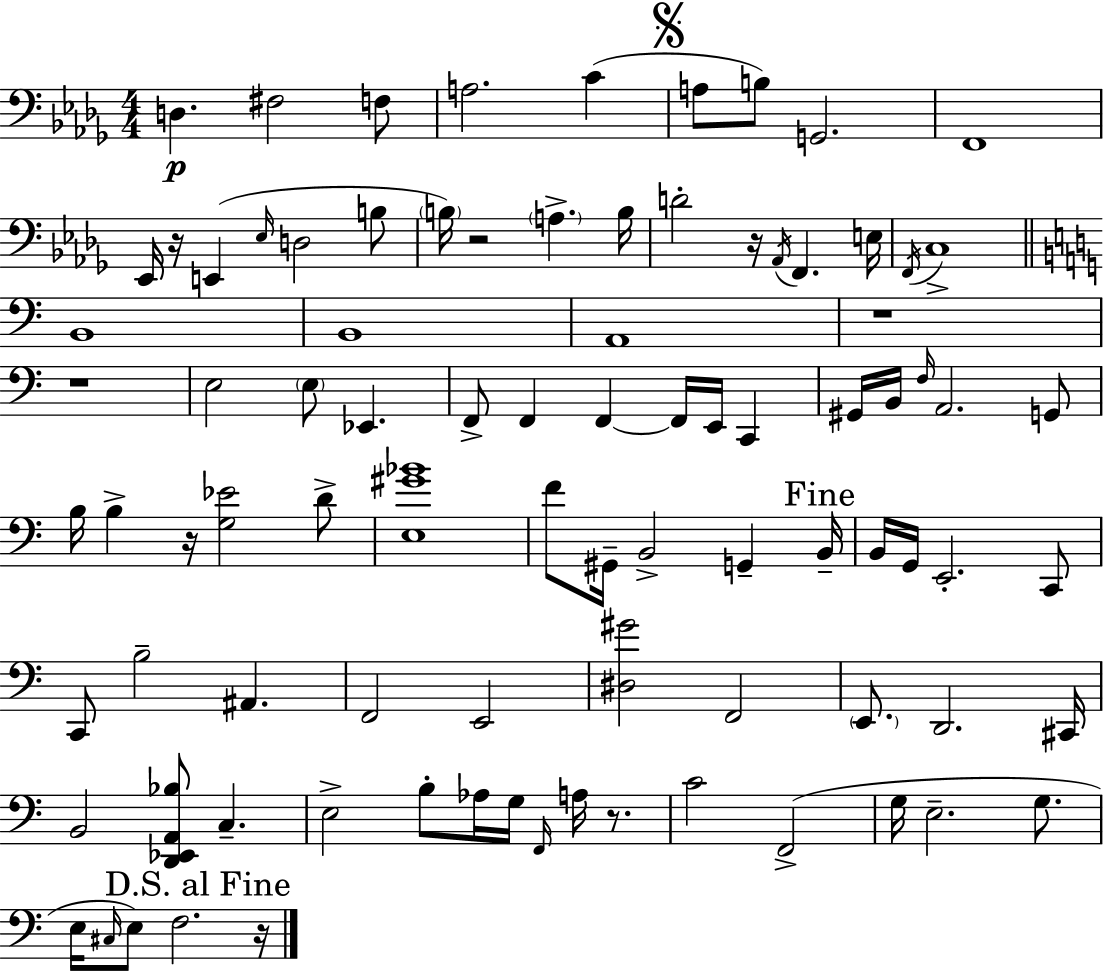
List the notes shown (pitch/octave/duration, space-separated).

D3/q. F#3/h F3/e A3/h. C4/q A3/e B3/e G2/h. F2/w Eb2/s R/s E2/q {Eb3/s} D3/h B3/e B3/s R/h A3/q. B3/s D4/h R/s {Ab2/s} F2/q. E3/s {F2/s} C3/w B2/w B2/w A2/w R/w R/w E3/h E3/e Eb2/q. F2/e F2/q F2/q F2/s E2/s C2/q G#2/s B2/s {F3/s} A2/h. G2/e B3/s B3/q R/s [G3,Eb4]/h D4/e [E3,G#4,Bb4]/w F4/e G#2/s B2/h G2/q B2/s B2/s G2/s E2/h. C2/e C2/e B3/h A#2/q. F2/h E2/h [D#3,G#4]/h F2/h E2/e. D2/h. C#2/s B2/h [D2,Eb2,A2,Bb3]/e C3/q. E3/h B3/e Ab3/s G3/s {F2/s} A3/s R/e. C4/h F2/h G3/s E3/h. G3/e. E3/s {C#3/s} E3/e F3/h. R/s